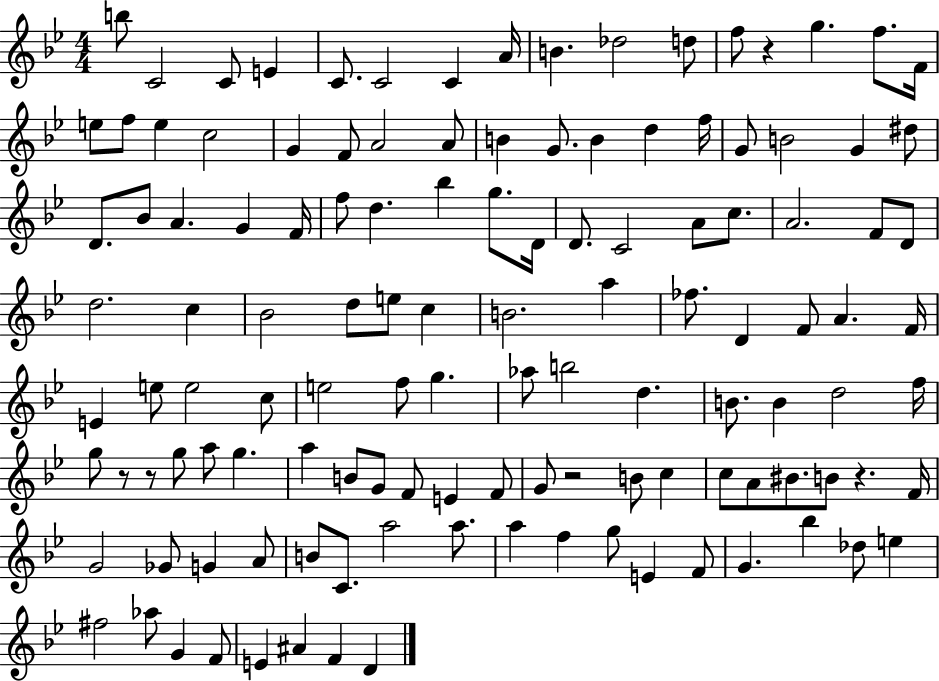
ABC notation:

X:1
T:
M:4/4
L:1/8
K:Bb
=b C4 C =E2 | C3/2 C4 C2 A/2 | =B3 _d4 =d | f z2 g3 f3/2 F/2 |
=e f =e2 c4 | G2 F A4 A | =B2 G3/2 =B2 d2 f/2 | G =B4 G2 ^d |
D3/2 B A3 G2 F/2 | f d3 b2 g3/2 D/2 | D3/2 C4 A c3/2 | A6 F D |
d6 c2 | B4 d =e c2 | =B6 a2 | _f3/2 D2 =F A3 =F/2 |
=E2 =e =e4 c | =e4 f g3 | _a =b4 d3 | =B3/2 =B2 d4 f/2 |
g z z g a g3 | a2 =B G F =E2 F | G z4 =B c2 | c A ^B3/2 =B z3 F/2 |
G4 _G =G2 A | =B C3/2 a4 a3/2 | a2 f2 g =E2 F | G3 b2 _d =e2 |
^f4 _a G2 =F | =E2 ^A2 F2 D2 |]